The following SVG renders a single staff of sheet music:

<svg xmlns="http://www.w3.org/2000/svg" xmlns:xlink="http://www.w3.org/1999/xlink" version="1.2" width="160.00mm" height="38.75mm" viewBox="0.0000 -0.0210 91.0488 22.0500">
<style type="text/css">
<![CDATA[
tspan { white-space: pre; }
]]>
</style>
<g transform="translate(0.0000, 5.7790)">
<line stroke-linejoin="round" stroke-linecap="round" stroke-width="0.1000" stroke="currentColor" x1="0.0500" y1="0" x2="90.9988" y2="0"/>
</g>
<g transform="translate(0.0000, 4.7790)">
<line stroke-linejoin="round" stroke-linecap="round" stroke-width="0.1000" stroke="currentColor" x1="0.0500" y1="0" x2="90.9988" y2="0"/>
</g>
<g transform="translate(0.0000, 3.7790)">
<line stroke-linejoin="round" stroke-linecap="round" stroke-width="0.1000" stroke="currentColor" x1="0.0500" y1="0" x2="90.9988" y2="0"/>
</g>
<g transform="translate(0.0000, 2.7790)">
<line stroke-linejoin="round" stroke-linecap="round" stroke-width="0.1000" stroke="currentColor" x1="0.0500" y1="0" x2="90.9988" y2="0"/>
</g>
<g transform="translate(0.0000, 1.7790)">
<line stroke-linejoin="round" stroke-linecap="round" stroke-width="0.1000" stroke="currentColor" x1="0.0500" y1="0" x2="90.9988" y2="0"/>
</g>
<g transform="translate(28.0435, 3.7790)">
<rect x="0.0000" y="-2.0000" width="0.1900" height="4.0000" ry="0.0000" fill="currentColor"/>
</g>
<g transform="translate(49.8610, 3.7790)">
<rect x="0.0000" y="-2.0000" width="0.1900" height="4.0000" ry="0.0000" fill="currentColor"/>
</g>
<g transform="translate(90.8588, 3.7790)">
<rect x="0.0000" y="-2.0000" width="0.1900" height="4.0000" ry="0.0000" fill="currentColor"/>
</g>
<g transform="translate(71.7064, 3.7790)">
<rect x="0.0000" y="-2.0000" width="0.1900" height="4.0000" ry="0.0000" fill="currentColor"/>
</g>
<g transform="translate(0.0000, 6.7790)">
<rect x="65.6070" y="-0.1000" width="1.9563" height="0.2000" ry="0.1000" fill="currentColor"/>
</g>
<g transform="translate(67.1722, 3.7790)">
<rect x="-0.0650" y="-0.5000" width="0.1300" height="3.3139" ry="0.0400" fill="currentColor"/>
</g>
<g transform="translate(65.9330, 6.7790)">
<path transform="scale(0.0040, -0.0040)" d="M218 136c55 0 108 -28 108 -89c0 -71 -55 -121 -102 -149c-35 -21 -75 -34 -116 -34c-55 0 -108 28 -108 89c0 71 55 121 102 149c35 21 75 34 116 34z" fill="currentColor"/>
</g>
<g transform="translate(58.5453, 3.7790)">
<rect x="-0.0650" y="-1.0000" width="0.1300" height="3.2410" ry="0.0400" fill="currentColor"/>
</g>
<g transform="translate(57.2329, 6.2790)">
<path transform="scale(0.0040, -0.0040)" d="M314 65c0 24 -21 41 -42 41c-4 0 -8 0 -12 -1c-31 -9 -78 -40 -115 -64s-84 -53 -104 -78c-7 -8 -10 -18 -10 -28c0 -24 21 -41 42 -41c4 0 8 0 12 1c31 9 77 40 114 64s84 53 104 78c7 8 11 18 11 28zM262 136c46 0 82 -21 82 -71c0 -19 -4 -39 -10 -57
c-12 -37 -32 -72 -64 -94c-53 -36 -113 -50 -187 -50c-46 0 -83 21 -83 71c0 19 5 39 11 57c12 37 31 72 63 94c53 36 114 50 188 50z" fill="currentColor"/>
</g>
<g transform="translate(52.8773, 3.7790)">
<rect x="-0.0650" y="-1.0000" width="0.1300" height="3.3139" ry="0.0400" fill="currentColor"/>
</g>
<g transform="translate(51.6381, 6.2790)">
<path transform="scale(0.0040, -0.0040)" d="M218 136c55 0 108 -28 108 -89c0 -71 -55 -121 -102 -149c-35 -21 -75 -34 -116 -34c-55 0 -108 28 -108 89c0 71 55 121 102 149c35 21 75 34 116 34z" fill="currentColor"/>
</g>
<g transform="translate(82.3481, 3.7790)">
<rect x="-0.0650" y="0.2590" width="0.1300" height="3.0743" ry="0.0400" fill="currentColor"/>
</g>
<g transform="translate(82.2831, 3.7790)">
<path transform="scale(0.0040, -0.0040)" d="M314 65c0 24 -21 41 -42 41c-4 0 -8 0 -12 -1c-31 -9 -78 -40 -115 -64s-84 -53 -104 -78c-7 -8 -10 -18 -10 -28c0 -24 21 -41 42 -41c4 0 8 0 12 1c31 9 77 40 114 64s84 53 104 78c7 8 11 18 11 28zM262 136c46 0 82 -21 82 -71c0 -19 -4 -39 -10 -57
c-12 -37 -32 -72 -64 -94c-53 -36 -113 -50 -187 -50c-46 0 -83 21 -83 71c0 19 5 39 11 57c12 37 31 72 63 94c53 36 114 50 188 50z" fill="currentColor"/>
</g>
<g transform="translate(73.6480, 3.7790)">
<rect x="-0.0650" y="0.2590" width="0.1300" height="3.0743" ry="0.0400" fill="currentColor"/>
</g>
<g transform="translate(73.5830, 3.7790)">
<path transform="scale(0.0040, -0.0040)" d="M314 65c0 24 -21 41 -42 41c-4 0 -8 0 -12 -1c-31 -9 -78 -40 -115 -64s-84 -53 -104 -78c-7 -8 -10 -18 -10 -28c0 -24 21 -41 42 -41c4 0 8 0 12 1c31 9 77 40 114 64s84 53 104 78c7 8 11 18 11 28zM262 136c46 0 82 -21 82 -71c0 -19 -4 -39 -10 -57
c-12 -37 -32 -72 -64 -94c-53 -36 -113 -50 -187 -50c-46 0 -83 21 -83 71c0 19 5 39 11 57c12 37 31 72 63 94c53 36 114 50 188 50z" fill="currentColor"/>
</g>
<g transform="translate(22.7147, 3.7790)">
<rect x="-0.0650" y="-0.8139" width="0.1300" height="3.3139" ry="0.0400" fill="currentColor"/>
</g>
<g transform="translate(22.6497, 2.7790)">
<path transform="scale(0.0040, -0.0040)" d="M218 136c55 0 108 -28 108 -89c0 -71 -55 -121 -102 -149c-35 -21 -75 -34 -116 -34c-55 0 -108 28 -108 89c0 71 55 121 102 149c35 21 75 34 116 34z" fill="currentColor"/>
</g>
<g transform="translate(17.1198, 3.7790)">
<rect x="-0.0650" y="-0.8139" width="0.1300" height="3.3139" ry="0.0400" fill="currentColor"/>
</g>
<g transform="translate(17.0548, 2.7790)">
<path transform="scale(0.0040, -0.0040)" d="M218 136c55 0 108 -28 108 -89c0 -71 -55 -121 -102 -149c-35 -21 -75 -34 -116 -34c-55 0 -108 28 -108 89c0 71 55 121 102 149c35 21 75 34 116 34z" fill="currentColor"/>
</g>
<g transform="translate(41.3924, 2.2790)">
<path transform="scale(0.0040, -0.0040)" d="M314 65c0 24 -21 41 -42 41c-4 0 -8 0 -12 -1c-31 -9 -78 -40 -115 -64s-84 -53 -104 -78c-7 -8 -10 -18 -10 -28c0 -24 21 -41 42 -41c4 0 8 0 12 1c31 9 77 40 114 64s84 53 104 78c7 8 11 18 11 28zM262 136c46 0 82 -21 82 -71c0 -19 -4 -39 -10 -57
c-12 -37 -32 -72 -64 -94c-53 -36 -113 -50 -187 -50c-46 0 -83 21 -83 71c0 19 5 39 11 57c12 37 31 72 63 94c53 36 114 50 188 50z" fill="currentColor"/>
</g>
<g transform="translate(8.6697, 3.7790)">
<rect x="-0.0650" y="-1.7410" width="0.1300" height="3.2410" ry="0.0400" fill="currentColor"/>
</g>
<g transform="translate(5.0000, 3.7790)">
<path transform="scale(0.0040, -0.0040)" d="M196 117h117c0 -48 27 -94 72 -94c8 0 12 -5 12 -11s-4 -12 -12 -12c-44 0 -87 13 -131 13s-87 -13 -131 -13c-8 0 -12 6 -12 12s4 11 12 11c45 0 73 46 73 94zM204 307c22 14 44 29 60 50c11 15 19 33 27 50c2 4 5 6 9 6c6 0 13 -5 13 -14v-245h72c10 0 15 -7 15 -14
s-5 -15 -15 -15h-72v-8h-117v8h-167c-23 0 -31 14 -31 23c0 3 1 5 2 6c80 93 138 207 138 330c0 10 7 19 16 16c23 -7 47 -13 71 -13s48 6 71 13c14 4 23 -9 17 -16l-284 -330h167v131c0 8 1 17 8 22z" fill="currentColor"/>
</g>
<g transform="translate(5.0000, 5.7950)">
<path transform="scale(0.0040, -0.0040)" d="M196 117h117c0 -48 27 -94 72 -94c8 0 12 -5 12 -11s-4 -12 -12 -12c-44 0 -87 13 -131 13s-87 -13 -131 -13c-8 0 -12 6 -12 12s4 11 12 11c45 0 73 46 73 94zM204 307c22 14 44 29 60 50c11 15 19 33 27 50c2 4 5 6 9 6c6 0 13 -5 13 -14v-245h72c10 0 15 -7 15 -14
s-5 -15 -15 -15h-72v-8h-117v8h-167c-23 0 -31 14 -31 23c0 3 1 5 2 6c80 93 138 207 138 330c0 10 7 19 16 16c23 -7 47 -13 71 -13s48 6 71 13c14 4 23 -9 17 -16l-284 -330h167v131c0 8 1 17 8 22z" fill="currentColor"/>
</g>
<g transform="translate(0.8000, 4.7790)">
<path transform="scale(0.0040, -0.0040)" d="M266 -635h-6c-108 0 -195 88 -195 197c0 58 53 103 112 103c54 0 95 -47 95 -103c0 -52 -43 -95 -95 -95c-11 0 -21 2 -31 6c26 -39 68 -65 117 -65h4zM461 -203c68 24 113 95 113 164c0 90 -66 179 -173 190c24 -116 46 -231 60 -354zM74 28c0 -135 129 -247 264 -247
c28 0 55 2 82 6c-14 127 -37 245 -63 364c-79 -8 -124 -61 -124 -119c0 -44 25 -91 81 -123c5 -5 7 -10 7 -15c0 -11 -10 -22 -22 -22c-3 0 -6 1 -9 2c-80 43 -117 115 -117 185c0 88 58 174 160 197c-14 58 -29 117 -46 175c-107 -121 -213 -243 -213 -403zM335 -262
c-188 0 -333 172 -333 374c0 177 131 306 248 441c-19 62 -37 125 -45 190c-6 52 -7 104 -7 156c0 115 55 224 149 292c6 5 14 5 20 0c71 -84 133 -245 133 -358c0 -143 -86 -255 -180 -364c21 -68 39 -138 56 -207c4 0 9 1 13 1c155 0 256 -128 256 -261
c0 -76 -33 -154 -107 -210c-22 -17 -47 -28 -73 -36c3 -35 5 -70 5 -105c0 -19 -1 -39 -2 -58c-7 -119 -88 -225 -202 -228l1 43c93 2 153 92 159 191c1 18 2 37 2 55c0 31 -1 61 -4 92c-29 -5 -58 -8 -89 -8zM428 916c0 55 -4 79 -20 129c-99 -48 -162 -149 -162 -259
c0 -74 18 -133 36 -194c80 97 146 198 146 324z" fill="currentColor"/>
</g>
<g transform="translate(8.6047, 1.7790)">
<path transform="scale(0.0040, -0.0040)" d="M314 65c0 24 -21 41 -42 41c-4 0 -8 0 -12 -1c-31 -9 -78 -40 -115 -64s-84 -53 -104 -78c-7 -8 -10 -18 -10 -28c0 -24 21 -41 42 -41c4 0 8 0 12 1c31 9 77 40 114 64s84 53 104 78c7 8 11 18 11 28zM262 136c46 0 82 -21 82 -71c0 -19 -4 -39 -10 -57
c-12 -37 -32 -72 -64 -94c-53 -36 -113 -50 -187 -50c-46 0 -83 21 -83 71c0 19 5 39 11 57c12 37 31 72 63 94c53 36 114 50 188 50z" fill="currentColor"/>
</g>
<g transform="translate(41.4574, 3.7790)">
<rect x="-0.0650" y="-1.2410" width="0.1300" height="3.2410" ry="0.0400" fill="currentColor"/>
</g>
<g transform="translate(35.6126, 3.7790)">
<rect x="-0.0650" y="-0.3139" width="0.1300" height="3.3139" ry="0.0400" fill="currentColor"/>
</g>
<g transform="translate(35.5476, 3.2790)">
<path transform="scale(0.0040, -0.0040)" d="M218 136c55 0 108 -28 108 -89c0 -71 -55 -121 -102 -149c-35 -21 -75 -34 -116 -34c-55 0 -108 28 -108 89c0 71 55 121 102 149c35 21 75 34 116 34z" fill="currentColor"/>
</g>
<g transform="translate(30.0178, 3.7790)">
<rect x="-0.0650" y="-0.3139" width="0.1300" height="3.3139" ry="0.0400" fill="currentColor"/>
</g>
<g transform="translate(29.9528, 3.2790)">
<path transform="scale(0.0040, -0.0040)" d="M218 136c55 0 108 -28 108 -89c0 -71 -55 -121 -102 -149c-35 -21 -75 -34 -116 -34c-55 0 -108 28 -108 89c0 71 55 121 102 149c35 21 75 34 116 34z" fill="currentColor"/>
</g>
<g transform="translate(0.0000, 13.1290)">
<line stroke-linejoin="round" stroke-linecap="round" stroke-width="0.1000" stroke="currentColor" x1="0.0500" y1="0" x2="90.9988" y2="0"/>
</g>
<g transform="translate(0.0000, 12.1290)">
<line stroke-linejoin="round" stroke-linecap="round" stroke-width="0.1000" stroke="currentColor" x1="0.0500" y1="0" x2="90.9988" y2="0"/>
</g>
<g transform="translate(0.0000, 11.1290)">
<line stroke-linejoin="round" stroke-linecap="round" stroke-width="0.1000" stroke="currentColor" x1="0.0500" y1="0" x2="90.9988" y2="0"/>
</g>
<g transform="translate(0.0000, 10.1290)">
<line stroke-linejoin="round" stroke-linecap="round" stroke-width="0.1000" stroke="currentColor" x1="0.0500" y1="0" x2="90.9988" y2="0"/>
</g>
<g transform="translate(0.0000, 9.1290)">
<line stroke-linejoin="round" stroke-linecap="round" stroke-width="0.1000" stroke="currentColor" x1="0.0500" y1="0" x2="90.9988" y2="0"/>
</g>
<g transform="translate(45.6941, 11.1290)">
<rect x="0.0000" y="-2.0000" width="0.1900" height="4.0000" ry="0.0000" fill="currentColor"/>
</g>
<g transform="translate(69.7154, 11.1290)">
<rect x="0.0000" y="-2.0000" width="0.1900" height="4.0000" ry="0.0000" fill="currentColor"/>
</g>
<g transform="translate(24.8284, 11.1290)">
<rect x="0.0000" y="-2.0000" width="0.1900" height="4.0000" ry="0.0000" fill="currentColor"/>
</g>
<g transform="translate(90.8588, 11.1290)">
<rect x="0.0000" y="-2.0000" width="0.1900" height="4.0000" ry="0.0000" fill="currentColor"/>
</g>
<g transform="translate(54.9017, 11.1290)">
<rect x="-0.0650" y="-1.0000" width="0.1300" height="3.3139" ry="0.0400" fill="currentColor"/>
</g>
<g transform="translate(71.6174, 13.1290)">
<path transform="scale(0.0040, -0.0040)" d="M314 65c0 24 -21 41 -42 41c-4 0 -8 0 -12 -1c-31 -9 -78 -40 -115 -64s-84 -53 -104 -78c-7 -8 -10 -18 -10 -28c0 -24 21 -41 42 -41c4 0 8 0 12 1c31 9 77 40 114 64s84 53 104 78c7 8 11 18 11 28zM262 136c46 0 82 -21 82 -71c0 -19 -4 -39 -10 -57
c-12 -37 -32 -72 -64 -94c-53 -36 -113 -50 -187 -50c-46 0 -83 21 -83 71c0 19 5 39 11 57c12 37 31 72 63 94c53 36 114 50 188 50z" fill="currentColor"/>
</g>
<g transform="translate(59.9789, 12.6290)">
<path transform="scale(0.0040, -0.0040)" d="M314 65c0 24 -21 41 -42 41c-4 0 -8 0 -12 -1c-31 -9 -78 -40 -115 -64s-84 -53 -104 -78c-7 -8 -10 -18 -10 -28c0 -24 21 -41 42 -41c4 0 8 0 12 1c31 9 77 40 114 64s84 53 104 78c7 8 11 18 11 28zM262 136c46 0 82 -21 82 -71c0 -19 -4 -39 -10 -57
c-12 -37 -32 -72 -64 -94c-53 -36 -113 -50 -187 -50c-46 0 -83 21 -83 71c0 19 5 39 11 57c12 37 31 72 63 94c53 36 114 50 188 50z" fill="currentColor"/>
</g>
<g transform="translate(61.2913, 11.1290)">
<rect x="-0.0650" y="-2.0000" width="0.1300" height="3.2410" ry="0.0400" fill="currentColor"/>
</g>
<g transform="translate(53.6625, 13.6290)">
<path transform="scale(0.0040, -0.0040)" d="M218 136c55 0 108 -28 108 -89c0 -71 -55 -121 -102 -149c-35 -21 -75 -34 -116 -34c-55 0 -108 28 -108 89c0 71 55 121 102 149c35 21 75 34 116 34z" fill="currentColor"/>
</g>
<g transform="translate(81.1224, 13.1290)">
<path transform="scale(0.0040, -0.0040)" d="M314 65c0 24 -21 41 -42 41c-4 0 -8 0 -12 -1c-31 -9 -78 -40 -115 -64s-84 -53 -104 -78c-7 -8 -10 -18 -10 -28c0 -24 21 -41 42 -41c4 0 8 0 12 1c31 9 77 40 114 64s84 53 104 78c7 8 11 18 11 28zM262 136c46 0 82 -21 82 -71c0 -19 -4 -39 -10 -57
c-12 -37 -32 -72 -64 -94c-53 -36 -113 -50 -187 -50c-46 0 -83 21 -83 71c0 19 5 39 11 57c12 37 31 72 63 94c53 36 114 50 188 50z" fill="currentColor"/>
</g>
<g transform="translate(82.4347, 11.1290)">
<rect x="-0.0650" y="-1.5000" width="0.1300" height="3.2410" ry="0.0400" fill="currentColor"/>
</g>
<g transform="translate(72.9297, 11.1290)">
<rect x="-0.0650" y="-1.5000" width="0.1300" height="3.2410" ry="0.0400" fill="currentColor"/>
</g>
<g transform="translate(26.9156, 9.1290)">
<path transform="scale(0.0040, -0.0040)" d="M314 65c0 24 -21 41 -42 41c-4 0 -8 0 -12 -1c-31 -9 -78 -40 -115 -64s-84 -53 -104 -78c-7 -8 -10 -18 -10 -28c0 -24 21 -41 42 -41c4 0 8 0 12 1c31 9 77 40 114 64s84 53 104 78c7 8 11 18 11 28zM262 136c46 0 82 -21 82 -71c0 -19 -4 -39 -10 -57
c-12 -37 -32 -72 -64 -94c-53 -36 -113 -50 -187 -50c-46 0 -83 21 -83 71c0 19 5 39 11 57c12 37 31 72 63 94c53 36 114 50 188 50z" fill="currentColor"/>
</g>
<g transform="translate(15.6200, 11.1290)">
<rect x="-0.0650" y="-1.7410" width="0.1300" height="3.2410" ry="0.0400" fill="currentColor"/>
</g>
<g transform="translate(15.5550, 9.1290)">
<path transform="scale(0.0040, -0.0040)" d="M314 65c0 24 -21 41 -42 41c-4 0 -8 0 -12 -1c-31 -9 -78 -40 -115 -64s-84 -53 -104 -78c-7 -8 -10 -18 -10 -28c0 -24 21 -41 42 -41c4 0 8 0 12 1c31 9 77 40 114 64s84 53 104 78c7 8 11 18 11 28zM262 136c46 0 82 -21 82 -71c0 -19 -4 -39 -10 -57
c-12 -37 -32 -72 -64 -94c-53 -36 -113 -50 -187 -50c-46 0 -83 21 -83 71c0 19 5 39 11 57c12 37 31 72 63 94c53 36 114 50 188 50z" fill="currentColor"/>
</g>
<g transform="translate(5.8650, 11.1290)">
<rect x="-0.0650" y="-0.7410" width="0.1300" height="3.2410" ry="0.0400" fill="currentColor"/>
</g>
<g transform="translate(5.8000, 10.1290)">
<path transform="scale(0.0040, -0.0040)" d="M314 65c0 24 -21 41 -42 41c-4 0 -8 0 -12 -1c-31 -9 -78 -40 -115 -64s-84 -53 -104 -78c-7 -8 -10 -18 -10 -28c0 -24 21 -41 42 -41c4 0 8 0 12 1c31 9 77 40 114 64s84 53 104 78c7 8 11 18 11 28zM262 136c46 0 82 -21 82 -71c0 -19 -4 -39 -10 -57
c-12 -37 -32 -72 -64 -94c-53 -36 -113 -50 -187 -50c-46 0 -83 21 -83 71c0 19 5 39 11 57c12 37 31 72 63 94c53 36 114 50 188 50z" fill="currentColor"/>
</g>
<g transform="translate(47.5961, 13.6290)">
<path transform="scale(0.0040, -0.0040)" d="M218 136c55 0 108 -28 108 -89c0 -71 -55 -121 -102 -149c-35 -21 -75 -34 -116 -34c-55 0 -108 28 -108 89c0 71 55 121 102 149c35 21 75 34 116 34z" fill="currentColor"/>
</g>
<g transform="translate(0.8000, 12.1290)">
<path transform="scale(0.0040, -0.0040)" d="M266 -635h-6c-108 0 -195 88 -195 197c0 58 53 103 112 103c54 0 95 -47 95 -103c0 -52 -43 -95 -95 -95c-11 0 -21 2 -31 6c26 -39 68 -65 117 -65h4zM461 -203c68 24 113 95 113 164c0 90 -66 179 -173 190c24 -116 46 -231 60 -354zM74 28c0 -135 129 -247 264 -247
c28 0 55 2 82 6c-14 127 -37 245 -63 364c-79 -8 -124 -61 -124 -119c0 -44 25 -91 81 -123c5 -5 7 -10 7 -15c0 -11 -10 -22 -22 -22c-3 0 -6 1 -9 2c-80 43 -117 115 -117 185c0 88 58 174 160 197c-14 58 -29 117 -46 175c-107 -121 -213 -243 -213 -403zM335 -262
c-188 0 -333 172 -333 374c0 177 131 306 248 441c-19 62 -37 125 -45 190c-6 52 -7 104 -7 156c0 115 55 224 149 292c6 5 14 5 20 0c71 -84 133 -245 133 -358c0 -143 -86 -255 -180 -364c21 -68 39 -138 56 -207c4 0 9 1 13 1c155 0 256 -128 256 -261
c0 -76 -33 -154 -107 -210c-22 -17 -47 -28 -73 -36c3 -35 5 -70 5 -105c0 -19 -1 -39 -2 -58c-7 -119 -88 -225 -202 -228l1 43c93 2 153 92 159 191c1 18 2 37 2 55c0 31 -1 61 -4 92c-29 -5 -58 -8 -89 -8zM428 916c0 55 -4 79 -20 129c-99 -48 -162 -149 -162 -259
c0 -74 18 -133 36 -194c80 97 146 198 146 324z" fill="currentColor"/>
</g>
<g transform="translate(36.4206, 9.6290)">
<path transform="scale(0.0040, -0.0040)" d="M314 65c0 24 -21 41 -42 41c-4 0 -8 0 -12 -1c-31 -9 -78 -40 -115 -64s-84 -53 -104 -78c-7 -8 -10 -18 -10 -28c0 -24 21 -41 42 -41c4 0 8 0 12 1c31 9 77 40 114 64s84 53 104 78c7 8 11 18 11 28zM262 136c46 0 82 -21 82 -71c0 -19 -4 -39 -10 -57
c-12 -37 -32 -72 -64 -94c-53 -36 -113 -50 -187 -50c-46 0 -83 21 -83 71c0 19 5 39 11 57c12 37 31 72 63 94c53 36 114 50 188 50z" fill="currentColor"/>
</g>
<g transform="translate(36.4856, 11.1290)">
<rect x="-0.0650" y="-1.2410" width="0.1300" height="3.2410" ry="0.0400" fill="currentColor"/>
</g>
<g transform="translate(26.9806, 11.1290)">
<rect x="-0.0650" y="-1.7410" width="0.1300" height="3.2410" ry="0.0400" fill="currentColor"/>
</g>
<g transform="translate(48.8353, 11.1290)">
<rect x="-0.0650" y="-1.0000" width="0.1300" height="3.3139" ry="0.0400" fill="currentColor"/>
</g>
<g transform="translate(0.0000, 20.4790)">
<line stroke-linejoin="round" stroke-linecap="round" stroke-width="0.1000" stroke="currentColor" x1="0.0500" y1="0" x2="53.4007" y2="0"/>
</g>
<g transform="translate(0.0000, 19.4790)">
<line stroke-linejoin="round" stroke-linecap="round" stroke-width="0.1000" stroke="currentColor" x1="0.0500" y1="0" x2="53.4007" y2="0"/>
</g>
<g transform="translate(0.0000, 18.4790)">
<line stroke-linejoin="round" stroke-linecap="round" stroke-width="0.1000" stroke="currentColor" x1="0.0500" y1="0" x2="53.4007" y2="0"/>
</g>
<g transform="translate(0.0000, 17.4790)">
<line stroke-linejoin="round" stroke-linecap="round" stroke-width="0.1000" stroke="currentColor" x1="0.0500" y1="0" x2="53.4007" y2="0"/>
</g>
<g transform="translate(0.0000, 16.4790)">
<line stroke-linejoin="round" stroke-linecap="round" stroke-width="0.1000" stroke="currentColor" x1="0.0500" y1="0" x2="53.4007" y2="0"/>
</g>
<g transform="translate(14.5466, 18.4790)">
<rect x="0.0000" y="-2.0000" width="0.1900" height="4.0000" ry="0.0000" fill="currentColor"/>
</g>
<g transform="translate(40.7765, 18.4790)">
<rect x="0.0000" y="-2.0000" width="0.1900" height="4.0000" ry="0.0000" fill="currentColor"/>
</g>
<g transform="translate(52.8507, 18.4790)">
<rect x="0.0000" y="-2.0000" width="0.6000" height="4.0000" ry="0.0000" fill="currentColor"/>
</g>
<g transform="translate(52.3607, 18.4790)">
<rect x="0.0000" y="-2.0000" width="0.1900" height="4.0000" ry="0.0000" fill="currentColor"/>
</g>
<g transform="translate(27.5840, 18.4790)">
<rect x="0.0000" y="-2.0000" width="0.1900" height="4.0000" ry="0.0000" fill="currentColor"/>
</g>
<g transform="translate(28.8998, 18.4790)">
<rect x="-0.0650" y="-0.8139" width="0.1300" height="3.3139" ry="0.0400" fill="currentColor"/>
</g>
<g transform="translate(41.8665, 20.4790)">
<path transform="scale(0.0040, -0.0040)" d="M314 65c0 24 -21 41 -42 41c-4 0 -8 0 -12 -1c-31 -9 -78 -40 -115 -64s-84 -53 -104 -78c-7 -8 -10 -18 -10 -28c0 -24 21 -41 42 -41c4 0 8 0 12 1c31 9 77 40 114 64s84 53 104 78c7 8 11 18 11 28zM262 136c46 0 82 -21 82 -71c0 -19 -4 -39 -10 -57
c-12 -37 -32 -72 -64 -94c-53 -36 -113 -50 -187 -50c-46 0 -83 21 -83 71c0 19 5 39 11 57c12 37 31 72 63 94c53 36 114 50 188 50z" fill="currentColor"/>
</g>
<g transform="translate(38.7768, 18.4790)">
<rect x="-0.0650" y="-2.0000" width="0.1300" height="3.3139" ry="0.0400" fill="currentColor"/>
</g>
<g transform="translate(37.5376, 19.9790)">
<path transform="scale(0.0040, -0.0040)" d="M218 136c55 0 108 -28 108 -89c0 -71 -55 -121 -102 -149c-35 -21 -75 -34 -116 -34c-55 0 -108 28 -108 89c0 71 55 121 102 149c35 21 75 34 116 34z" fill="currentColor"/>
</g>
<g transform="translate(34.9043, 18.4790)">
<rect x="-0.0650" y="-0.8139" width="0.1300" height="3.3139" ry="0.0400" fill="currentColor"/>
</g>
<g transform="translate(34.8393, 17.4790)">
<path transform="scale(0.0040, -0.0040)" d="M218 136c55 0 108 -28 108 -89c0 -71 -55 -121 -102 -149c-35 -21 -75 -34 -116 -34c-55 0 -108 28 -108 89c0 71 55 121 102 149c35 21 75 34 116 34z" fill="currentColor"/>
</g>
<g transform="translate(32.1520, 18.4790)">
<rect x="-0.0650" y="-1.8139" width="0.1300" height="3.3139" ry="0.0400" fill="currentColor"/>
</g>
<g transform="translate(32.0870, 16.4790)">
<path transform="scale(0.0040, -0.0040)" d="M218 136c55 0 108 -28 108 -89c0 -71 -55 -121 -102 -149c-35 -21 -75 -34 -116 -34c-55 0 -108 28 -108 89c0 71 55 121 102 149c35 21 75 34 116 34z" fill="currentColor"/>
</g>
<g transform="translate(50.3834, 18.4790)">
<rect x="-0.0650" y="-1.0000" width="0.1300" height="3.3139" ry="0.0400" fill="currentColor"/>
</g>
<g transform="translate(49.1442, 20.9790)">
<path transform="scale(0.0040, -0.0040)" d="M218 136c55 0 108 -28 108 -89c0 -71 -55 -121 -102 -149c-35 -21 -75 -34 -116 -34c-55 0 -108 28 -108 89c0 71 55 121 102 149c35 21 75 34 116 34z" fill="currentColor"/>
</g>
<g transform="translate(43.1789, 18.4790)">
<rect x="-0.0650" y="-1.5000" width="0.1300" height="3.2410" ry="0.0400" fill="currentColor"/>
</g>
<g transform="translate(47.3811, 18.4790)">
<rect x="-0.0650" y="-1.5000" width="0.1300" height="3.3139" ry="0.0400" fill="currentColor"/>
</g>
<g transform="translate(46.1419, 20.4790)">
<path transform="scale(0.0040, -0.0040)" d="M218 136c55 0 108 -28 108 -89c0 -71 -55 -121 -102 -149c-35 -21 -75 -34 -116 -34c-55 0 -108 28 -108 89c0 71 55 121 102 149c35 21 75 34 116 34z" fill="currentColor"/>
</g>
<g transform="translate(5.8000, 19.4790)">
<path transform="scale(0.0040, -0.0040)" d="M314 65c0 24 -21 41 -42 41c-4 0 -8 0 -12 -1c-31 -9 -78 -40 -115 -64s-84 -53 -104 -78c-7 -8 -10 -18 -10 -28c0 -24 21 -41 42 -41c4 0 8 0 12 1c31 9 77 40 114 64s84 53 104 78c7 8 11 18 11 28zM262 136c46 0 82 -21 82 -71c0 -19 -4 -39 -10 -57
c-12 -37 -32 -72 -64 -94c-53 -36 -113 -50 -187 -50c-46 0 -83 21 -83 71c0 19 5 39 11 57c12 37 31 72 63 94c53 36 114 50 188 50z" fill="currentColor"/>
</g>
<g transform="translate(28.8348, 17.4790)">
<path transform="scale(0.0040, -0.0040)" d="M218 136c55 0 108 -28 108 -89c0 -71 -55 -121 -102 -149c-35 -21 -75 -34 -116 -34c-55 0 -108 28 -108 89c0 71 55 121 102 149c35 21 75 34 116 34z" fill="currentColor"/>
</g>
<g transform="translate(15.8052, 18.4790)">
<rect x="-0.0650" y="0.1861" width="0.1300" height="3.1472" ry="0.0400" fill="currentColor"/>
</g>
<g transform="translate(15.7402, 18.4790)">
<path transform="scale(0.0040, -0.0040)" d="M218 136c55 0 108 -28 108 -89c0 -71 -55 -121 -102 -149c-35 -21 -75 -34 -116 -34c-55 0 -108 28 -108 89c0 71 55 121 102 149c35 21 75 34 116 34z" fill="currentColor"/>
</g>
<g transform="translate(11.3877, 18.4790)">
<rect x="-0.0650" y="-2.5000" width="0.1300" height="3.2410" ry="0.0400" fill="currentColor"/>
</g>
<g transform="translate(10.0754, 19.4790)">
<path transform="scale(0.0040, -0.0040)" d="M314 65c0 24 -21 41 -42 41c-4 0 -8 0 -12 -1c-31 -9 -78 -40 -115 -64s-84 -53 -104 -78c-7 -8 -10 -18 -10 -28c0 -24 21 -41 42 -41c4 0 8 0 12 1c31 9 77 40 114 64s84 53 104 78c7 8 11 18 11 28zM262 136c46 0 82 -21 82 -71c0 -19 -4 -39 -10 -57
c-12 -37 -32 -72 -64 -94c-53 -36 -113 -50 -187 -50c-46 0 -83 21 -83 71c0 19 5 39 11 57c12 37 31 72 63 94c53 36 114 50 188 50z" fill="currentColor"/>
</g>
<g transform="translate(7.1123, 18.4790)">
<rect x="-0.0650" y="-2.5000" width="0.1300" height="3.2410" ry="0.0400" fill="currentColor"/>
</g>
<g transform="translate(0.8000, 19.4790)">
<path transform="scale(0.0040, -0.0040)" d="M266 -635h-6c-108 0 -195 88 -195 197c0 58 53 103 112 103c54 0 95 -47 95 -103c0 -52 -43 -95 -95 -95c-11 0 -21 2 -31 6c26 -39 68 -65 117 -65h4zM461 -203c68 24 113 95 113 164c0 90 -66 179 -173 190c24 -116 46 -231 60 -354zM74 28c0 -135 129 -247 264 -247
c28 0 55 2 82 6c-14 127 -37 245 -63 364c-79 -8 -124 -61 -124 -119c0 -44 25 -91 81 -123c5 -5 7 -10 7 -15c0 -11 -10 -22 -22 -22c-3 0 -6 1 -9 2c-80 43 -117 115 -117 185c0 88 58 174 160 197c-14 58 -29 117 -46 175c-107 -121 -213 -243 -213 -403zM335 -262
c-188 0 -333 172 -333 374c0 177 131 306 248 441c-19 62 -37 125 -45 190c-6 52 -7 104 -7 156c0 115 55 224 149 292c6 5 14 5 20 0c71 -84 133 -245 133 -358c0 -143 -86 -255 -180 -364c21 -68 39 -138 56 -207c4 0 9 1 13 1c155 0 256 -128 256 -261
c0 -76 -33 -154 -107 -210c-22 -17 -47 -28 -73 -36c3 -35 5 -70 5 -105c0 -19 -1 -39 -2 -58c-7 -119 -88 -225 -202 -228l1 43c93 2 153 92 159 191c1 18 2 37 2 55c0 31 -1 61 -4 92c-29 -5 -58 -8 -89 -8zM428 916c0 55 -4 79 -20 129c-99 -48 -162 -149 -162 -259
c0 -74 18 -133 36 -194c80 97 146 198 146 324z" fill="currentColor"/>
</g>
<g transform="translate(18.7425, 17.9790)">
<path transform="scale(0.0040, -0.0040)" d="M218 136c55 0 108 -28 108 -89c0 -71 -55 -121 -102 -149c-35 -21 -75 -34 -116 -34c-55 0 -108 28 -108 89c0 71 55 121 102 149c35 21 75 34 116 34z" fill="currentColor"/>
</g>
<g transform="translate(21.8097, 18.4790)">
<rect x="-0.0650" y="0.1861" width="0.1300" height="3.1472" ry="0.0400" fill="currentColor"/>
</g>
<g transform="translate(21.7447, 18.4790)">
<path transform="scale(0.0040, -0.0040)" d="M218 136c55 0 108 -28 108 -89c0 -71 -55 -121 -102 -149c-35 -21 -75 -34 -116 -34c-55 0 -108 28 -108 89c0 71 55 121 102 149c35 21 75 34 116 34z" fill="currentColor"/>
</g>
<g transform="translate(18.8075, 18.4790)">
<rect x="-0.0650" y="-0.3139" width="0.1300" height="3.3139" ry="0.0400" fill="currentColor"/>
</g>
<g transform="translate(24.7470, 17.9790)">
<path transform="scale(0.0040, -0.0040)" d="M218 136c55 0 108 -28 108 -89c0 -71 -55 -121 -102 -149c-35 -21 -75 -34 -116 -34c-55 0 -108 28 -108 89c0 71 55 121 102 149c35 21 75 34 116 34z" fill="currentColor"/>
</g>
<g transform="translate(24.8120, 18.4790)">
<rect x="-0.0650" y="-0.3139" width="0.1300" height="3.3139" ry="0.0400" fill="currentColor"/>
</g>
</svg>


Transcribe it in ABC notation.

X:1
T:
M:4/4
L:1/8
K:C
f4 d2 d2 | c2 c2 e4 | D2 D4 C2 | B4 B4 |
d4 f4 | f4 e4 | D2 D2 F4 | E4 E4 |
G4 G4 | B2 c2 B2 c2 | d2 f2 d2 F2 | E4 E2 D2 |]